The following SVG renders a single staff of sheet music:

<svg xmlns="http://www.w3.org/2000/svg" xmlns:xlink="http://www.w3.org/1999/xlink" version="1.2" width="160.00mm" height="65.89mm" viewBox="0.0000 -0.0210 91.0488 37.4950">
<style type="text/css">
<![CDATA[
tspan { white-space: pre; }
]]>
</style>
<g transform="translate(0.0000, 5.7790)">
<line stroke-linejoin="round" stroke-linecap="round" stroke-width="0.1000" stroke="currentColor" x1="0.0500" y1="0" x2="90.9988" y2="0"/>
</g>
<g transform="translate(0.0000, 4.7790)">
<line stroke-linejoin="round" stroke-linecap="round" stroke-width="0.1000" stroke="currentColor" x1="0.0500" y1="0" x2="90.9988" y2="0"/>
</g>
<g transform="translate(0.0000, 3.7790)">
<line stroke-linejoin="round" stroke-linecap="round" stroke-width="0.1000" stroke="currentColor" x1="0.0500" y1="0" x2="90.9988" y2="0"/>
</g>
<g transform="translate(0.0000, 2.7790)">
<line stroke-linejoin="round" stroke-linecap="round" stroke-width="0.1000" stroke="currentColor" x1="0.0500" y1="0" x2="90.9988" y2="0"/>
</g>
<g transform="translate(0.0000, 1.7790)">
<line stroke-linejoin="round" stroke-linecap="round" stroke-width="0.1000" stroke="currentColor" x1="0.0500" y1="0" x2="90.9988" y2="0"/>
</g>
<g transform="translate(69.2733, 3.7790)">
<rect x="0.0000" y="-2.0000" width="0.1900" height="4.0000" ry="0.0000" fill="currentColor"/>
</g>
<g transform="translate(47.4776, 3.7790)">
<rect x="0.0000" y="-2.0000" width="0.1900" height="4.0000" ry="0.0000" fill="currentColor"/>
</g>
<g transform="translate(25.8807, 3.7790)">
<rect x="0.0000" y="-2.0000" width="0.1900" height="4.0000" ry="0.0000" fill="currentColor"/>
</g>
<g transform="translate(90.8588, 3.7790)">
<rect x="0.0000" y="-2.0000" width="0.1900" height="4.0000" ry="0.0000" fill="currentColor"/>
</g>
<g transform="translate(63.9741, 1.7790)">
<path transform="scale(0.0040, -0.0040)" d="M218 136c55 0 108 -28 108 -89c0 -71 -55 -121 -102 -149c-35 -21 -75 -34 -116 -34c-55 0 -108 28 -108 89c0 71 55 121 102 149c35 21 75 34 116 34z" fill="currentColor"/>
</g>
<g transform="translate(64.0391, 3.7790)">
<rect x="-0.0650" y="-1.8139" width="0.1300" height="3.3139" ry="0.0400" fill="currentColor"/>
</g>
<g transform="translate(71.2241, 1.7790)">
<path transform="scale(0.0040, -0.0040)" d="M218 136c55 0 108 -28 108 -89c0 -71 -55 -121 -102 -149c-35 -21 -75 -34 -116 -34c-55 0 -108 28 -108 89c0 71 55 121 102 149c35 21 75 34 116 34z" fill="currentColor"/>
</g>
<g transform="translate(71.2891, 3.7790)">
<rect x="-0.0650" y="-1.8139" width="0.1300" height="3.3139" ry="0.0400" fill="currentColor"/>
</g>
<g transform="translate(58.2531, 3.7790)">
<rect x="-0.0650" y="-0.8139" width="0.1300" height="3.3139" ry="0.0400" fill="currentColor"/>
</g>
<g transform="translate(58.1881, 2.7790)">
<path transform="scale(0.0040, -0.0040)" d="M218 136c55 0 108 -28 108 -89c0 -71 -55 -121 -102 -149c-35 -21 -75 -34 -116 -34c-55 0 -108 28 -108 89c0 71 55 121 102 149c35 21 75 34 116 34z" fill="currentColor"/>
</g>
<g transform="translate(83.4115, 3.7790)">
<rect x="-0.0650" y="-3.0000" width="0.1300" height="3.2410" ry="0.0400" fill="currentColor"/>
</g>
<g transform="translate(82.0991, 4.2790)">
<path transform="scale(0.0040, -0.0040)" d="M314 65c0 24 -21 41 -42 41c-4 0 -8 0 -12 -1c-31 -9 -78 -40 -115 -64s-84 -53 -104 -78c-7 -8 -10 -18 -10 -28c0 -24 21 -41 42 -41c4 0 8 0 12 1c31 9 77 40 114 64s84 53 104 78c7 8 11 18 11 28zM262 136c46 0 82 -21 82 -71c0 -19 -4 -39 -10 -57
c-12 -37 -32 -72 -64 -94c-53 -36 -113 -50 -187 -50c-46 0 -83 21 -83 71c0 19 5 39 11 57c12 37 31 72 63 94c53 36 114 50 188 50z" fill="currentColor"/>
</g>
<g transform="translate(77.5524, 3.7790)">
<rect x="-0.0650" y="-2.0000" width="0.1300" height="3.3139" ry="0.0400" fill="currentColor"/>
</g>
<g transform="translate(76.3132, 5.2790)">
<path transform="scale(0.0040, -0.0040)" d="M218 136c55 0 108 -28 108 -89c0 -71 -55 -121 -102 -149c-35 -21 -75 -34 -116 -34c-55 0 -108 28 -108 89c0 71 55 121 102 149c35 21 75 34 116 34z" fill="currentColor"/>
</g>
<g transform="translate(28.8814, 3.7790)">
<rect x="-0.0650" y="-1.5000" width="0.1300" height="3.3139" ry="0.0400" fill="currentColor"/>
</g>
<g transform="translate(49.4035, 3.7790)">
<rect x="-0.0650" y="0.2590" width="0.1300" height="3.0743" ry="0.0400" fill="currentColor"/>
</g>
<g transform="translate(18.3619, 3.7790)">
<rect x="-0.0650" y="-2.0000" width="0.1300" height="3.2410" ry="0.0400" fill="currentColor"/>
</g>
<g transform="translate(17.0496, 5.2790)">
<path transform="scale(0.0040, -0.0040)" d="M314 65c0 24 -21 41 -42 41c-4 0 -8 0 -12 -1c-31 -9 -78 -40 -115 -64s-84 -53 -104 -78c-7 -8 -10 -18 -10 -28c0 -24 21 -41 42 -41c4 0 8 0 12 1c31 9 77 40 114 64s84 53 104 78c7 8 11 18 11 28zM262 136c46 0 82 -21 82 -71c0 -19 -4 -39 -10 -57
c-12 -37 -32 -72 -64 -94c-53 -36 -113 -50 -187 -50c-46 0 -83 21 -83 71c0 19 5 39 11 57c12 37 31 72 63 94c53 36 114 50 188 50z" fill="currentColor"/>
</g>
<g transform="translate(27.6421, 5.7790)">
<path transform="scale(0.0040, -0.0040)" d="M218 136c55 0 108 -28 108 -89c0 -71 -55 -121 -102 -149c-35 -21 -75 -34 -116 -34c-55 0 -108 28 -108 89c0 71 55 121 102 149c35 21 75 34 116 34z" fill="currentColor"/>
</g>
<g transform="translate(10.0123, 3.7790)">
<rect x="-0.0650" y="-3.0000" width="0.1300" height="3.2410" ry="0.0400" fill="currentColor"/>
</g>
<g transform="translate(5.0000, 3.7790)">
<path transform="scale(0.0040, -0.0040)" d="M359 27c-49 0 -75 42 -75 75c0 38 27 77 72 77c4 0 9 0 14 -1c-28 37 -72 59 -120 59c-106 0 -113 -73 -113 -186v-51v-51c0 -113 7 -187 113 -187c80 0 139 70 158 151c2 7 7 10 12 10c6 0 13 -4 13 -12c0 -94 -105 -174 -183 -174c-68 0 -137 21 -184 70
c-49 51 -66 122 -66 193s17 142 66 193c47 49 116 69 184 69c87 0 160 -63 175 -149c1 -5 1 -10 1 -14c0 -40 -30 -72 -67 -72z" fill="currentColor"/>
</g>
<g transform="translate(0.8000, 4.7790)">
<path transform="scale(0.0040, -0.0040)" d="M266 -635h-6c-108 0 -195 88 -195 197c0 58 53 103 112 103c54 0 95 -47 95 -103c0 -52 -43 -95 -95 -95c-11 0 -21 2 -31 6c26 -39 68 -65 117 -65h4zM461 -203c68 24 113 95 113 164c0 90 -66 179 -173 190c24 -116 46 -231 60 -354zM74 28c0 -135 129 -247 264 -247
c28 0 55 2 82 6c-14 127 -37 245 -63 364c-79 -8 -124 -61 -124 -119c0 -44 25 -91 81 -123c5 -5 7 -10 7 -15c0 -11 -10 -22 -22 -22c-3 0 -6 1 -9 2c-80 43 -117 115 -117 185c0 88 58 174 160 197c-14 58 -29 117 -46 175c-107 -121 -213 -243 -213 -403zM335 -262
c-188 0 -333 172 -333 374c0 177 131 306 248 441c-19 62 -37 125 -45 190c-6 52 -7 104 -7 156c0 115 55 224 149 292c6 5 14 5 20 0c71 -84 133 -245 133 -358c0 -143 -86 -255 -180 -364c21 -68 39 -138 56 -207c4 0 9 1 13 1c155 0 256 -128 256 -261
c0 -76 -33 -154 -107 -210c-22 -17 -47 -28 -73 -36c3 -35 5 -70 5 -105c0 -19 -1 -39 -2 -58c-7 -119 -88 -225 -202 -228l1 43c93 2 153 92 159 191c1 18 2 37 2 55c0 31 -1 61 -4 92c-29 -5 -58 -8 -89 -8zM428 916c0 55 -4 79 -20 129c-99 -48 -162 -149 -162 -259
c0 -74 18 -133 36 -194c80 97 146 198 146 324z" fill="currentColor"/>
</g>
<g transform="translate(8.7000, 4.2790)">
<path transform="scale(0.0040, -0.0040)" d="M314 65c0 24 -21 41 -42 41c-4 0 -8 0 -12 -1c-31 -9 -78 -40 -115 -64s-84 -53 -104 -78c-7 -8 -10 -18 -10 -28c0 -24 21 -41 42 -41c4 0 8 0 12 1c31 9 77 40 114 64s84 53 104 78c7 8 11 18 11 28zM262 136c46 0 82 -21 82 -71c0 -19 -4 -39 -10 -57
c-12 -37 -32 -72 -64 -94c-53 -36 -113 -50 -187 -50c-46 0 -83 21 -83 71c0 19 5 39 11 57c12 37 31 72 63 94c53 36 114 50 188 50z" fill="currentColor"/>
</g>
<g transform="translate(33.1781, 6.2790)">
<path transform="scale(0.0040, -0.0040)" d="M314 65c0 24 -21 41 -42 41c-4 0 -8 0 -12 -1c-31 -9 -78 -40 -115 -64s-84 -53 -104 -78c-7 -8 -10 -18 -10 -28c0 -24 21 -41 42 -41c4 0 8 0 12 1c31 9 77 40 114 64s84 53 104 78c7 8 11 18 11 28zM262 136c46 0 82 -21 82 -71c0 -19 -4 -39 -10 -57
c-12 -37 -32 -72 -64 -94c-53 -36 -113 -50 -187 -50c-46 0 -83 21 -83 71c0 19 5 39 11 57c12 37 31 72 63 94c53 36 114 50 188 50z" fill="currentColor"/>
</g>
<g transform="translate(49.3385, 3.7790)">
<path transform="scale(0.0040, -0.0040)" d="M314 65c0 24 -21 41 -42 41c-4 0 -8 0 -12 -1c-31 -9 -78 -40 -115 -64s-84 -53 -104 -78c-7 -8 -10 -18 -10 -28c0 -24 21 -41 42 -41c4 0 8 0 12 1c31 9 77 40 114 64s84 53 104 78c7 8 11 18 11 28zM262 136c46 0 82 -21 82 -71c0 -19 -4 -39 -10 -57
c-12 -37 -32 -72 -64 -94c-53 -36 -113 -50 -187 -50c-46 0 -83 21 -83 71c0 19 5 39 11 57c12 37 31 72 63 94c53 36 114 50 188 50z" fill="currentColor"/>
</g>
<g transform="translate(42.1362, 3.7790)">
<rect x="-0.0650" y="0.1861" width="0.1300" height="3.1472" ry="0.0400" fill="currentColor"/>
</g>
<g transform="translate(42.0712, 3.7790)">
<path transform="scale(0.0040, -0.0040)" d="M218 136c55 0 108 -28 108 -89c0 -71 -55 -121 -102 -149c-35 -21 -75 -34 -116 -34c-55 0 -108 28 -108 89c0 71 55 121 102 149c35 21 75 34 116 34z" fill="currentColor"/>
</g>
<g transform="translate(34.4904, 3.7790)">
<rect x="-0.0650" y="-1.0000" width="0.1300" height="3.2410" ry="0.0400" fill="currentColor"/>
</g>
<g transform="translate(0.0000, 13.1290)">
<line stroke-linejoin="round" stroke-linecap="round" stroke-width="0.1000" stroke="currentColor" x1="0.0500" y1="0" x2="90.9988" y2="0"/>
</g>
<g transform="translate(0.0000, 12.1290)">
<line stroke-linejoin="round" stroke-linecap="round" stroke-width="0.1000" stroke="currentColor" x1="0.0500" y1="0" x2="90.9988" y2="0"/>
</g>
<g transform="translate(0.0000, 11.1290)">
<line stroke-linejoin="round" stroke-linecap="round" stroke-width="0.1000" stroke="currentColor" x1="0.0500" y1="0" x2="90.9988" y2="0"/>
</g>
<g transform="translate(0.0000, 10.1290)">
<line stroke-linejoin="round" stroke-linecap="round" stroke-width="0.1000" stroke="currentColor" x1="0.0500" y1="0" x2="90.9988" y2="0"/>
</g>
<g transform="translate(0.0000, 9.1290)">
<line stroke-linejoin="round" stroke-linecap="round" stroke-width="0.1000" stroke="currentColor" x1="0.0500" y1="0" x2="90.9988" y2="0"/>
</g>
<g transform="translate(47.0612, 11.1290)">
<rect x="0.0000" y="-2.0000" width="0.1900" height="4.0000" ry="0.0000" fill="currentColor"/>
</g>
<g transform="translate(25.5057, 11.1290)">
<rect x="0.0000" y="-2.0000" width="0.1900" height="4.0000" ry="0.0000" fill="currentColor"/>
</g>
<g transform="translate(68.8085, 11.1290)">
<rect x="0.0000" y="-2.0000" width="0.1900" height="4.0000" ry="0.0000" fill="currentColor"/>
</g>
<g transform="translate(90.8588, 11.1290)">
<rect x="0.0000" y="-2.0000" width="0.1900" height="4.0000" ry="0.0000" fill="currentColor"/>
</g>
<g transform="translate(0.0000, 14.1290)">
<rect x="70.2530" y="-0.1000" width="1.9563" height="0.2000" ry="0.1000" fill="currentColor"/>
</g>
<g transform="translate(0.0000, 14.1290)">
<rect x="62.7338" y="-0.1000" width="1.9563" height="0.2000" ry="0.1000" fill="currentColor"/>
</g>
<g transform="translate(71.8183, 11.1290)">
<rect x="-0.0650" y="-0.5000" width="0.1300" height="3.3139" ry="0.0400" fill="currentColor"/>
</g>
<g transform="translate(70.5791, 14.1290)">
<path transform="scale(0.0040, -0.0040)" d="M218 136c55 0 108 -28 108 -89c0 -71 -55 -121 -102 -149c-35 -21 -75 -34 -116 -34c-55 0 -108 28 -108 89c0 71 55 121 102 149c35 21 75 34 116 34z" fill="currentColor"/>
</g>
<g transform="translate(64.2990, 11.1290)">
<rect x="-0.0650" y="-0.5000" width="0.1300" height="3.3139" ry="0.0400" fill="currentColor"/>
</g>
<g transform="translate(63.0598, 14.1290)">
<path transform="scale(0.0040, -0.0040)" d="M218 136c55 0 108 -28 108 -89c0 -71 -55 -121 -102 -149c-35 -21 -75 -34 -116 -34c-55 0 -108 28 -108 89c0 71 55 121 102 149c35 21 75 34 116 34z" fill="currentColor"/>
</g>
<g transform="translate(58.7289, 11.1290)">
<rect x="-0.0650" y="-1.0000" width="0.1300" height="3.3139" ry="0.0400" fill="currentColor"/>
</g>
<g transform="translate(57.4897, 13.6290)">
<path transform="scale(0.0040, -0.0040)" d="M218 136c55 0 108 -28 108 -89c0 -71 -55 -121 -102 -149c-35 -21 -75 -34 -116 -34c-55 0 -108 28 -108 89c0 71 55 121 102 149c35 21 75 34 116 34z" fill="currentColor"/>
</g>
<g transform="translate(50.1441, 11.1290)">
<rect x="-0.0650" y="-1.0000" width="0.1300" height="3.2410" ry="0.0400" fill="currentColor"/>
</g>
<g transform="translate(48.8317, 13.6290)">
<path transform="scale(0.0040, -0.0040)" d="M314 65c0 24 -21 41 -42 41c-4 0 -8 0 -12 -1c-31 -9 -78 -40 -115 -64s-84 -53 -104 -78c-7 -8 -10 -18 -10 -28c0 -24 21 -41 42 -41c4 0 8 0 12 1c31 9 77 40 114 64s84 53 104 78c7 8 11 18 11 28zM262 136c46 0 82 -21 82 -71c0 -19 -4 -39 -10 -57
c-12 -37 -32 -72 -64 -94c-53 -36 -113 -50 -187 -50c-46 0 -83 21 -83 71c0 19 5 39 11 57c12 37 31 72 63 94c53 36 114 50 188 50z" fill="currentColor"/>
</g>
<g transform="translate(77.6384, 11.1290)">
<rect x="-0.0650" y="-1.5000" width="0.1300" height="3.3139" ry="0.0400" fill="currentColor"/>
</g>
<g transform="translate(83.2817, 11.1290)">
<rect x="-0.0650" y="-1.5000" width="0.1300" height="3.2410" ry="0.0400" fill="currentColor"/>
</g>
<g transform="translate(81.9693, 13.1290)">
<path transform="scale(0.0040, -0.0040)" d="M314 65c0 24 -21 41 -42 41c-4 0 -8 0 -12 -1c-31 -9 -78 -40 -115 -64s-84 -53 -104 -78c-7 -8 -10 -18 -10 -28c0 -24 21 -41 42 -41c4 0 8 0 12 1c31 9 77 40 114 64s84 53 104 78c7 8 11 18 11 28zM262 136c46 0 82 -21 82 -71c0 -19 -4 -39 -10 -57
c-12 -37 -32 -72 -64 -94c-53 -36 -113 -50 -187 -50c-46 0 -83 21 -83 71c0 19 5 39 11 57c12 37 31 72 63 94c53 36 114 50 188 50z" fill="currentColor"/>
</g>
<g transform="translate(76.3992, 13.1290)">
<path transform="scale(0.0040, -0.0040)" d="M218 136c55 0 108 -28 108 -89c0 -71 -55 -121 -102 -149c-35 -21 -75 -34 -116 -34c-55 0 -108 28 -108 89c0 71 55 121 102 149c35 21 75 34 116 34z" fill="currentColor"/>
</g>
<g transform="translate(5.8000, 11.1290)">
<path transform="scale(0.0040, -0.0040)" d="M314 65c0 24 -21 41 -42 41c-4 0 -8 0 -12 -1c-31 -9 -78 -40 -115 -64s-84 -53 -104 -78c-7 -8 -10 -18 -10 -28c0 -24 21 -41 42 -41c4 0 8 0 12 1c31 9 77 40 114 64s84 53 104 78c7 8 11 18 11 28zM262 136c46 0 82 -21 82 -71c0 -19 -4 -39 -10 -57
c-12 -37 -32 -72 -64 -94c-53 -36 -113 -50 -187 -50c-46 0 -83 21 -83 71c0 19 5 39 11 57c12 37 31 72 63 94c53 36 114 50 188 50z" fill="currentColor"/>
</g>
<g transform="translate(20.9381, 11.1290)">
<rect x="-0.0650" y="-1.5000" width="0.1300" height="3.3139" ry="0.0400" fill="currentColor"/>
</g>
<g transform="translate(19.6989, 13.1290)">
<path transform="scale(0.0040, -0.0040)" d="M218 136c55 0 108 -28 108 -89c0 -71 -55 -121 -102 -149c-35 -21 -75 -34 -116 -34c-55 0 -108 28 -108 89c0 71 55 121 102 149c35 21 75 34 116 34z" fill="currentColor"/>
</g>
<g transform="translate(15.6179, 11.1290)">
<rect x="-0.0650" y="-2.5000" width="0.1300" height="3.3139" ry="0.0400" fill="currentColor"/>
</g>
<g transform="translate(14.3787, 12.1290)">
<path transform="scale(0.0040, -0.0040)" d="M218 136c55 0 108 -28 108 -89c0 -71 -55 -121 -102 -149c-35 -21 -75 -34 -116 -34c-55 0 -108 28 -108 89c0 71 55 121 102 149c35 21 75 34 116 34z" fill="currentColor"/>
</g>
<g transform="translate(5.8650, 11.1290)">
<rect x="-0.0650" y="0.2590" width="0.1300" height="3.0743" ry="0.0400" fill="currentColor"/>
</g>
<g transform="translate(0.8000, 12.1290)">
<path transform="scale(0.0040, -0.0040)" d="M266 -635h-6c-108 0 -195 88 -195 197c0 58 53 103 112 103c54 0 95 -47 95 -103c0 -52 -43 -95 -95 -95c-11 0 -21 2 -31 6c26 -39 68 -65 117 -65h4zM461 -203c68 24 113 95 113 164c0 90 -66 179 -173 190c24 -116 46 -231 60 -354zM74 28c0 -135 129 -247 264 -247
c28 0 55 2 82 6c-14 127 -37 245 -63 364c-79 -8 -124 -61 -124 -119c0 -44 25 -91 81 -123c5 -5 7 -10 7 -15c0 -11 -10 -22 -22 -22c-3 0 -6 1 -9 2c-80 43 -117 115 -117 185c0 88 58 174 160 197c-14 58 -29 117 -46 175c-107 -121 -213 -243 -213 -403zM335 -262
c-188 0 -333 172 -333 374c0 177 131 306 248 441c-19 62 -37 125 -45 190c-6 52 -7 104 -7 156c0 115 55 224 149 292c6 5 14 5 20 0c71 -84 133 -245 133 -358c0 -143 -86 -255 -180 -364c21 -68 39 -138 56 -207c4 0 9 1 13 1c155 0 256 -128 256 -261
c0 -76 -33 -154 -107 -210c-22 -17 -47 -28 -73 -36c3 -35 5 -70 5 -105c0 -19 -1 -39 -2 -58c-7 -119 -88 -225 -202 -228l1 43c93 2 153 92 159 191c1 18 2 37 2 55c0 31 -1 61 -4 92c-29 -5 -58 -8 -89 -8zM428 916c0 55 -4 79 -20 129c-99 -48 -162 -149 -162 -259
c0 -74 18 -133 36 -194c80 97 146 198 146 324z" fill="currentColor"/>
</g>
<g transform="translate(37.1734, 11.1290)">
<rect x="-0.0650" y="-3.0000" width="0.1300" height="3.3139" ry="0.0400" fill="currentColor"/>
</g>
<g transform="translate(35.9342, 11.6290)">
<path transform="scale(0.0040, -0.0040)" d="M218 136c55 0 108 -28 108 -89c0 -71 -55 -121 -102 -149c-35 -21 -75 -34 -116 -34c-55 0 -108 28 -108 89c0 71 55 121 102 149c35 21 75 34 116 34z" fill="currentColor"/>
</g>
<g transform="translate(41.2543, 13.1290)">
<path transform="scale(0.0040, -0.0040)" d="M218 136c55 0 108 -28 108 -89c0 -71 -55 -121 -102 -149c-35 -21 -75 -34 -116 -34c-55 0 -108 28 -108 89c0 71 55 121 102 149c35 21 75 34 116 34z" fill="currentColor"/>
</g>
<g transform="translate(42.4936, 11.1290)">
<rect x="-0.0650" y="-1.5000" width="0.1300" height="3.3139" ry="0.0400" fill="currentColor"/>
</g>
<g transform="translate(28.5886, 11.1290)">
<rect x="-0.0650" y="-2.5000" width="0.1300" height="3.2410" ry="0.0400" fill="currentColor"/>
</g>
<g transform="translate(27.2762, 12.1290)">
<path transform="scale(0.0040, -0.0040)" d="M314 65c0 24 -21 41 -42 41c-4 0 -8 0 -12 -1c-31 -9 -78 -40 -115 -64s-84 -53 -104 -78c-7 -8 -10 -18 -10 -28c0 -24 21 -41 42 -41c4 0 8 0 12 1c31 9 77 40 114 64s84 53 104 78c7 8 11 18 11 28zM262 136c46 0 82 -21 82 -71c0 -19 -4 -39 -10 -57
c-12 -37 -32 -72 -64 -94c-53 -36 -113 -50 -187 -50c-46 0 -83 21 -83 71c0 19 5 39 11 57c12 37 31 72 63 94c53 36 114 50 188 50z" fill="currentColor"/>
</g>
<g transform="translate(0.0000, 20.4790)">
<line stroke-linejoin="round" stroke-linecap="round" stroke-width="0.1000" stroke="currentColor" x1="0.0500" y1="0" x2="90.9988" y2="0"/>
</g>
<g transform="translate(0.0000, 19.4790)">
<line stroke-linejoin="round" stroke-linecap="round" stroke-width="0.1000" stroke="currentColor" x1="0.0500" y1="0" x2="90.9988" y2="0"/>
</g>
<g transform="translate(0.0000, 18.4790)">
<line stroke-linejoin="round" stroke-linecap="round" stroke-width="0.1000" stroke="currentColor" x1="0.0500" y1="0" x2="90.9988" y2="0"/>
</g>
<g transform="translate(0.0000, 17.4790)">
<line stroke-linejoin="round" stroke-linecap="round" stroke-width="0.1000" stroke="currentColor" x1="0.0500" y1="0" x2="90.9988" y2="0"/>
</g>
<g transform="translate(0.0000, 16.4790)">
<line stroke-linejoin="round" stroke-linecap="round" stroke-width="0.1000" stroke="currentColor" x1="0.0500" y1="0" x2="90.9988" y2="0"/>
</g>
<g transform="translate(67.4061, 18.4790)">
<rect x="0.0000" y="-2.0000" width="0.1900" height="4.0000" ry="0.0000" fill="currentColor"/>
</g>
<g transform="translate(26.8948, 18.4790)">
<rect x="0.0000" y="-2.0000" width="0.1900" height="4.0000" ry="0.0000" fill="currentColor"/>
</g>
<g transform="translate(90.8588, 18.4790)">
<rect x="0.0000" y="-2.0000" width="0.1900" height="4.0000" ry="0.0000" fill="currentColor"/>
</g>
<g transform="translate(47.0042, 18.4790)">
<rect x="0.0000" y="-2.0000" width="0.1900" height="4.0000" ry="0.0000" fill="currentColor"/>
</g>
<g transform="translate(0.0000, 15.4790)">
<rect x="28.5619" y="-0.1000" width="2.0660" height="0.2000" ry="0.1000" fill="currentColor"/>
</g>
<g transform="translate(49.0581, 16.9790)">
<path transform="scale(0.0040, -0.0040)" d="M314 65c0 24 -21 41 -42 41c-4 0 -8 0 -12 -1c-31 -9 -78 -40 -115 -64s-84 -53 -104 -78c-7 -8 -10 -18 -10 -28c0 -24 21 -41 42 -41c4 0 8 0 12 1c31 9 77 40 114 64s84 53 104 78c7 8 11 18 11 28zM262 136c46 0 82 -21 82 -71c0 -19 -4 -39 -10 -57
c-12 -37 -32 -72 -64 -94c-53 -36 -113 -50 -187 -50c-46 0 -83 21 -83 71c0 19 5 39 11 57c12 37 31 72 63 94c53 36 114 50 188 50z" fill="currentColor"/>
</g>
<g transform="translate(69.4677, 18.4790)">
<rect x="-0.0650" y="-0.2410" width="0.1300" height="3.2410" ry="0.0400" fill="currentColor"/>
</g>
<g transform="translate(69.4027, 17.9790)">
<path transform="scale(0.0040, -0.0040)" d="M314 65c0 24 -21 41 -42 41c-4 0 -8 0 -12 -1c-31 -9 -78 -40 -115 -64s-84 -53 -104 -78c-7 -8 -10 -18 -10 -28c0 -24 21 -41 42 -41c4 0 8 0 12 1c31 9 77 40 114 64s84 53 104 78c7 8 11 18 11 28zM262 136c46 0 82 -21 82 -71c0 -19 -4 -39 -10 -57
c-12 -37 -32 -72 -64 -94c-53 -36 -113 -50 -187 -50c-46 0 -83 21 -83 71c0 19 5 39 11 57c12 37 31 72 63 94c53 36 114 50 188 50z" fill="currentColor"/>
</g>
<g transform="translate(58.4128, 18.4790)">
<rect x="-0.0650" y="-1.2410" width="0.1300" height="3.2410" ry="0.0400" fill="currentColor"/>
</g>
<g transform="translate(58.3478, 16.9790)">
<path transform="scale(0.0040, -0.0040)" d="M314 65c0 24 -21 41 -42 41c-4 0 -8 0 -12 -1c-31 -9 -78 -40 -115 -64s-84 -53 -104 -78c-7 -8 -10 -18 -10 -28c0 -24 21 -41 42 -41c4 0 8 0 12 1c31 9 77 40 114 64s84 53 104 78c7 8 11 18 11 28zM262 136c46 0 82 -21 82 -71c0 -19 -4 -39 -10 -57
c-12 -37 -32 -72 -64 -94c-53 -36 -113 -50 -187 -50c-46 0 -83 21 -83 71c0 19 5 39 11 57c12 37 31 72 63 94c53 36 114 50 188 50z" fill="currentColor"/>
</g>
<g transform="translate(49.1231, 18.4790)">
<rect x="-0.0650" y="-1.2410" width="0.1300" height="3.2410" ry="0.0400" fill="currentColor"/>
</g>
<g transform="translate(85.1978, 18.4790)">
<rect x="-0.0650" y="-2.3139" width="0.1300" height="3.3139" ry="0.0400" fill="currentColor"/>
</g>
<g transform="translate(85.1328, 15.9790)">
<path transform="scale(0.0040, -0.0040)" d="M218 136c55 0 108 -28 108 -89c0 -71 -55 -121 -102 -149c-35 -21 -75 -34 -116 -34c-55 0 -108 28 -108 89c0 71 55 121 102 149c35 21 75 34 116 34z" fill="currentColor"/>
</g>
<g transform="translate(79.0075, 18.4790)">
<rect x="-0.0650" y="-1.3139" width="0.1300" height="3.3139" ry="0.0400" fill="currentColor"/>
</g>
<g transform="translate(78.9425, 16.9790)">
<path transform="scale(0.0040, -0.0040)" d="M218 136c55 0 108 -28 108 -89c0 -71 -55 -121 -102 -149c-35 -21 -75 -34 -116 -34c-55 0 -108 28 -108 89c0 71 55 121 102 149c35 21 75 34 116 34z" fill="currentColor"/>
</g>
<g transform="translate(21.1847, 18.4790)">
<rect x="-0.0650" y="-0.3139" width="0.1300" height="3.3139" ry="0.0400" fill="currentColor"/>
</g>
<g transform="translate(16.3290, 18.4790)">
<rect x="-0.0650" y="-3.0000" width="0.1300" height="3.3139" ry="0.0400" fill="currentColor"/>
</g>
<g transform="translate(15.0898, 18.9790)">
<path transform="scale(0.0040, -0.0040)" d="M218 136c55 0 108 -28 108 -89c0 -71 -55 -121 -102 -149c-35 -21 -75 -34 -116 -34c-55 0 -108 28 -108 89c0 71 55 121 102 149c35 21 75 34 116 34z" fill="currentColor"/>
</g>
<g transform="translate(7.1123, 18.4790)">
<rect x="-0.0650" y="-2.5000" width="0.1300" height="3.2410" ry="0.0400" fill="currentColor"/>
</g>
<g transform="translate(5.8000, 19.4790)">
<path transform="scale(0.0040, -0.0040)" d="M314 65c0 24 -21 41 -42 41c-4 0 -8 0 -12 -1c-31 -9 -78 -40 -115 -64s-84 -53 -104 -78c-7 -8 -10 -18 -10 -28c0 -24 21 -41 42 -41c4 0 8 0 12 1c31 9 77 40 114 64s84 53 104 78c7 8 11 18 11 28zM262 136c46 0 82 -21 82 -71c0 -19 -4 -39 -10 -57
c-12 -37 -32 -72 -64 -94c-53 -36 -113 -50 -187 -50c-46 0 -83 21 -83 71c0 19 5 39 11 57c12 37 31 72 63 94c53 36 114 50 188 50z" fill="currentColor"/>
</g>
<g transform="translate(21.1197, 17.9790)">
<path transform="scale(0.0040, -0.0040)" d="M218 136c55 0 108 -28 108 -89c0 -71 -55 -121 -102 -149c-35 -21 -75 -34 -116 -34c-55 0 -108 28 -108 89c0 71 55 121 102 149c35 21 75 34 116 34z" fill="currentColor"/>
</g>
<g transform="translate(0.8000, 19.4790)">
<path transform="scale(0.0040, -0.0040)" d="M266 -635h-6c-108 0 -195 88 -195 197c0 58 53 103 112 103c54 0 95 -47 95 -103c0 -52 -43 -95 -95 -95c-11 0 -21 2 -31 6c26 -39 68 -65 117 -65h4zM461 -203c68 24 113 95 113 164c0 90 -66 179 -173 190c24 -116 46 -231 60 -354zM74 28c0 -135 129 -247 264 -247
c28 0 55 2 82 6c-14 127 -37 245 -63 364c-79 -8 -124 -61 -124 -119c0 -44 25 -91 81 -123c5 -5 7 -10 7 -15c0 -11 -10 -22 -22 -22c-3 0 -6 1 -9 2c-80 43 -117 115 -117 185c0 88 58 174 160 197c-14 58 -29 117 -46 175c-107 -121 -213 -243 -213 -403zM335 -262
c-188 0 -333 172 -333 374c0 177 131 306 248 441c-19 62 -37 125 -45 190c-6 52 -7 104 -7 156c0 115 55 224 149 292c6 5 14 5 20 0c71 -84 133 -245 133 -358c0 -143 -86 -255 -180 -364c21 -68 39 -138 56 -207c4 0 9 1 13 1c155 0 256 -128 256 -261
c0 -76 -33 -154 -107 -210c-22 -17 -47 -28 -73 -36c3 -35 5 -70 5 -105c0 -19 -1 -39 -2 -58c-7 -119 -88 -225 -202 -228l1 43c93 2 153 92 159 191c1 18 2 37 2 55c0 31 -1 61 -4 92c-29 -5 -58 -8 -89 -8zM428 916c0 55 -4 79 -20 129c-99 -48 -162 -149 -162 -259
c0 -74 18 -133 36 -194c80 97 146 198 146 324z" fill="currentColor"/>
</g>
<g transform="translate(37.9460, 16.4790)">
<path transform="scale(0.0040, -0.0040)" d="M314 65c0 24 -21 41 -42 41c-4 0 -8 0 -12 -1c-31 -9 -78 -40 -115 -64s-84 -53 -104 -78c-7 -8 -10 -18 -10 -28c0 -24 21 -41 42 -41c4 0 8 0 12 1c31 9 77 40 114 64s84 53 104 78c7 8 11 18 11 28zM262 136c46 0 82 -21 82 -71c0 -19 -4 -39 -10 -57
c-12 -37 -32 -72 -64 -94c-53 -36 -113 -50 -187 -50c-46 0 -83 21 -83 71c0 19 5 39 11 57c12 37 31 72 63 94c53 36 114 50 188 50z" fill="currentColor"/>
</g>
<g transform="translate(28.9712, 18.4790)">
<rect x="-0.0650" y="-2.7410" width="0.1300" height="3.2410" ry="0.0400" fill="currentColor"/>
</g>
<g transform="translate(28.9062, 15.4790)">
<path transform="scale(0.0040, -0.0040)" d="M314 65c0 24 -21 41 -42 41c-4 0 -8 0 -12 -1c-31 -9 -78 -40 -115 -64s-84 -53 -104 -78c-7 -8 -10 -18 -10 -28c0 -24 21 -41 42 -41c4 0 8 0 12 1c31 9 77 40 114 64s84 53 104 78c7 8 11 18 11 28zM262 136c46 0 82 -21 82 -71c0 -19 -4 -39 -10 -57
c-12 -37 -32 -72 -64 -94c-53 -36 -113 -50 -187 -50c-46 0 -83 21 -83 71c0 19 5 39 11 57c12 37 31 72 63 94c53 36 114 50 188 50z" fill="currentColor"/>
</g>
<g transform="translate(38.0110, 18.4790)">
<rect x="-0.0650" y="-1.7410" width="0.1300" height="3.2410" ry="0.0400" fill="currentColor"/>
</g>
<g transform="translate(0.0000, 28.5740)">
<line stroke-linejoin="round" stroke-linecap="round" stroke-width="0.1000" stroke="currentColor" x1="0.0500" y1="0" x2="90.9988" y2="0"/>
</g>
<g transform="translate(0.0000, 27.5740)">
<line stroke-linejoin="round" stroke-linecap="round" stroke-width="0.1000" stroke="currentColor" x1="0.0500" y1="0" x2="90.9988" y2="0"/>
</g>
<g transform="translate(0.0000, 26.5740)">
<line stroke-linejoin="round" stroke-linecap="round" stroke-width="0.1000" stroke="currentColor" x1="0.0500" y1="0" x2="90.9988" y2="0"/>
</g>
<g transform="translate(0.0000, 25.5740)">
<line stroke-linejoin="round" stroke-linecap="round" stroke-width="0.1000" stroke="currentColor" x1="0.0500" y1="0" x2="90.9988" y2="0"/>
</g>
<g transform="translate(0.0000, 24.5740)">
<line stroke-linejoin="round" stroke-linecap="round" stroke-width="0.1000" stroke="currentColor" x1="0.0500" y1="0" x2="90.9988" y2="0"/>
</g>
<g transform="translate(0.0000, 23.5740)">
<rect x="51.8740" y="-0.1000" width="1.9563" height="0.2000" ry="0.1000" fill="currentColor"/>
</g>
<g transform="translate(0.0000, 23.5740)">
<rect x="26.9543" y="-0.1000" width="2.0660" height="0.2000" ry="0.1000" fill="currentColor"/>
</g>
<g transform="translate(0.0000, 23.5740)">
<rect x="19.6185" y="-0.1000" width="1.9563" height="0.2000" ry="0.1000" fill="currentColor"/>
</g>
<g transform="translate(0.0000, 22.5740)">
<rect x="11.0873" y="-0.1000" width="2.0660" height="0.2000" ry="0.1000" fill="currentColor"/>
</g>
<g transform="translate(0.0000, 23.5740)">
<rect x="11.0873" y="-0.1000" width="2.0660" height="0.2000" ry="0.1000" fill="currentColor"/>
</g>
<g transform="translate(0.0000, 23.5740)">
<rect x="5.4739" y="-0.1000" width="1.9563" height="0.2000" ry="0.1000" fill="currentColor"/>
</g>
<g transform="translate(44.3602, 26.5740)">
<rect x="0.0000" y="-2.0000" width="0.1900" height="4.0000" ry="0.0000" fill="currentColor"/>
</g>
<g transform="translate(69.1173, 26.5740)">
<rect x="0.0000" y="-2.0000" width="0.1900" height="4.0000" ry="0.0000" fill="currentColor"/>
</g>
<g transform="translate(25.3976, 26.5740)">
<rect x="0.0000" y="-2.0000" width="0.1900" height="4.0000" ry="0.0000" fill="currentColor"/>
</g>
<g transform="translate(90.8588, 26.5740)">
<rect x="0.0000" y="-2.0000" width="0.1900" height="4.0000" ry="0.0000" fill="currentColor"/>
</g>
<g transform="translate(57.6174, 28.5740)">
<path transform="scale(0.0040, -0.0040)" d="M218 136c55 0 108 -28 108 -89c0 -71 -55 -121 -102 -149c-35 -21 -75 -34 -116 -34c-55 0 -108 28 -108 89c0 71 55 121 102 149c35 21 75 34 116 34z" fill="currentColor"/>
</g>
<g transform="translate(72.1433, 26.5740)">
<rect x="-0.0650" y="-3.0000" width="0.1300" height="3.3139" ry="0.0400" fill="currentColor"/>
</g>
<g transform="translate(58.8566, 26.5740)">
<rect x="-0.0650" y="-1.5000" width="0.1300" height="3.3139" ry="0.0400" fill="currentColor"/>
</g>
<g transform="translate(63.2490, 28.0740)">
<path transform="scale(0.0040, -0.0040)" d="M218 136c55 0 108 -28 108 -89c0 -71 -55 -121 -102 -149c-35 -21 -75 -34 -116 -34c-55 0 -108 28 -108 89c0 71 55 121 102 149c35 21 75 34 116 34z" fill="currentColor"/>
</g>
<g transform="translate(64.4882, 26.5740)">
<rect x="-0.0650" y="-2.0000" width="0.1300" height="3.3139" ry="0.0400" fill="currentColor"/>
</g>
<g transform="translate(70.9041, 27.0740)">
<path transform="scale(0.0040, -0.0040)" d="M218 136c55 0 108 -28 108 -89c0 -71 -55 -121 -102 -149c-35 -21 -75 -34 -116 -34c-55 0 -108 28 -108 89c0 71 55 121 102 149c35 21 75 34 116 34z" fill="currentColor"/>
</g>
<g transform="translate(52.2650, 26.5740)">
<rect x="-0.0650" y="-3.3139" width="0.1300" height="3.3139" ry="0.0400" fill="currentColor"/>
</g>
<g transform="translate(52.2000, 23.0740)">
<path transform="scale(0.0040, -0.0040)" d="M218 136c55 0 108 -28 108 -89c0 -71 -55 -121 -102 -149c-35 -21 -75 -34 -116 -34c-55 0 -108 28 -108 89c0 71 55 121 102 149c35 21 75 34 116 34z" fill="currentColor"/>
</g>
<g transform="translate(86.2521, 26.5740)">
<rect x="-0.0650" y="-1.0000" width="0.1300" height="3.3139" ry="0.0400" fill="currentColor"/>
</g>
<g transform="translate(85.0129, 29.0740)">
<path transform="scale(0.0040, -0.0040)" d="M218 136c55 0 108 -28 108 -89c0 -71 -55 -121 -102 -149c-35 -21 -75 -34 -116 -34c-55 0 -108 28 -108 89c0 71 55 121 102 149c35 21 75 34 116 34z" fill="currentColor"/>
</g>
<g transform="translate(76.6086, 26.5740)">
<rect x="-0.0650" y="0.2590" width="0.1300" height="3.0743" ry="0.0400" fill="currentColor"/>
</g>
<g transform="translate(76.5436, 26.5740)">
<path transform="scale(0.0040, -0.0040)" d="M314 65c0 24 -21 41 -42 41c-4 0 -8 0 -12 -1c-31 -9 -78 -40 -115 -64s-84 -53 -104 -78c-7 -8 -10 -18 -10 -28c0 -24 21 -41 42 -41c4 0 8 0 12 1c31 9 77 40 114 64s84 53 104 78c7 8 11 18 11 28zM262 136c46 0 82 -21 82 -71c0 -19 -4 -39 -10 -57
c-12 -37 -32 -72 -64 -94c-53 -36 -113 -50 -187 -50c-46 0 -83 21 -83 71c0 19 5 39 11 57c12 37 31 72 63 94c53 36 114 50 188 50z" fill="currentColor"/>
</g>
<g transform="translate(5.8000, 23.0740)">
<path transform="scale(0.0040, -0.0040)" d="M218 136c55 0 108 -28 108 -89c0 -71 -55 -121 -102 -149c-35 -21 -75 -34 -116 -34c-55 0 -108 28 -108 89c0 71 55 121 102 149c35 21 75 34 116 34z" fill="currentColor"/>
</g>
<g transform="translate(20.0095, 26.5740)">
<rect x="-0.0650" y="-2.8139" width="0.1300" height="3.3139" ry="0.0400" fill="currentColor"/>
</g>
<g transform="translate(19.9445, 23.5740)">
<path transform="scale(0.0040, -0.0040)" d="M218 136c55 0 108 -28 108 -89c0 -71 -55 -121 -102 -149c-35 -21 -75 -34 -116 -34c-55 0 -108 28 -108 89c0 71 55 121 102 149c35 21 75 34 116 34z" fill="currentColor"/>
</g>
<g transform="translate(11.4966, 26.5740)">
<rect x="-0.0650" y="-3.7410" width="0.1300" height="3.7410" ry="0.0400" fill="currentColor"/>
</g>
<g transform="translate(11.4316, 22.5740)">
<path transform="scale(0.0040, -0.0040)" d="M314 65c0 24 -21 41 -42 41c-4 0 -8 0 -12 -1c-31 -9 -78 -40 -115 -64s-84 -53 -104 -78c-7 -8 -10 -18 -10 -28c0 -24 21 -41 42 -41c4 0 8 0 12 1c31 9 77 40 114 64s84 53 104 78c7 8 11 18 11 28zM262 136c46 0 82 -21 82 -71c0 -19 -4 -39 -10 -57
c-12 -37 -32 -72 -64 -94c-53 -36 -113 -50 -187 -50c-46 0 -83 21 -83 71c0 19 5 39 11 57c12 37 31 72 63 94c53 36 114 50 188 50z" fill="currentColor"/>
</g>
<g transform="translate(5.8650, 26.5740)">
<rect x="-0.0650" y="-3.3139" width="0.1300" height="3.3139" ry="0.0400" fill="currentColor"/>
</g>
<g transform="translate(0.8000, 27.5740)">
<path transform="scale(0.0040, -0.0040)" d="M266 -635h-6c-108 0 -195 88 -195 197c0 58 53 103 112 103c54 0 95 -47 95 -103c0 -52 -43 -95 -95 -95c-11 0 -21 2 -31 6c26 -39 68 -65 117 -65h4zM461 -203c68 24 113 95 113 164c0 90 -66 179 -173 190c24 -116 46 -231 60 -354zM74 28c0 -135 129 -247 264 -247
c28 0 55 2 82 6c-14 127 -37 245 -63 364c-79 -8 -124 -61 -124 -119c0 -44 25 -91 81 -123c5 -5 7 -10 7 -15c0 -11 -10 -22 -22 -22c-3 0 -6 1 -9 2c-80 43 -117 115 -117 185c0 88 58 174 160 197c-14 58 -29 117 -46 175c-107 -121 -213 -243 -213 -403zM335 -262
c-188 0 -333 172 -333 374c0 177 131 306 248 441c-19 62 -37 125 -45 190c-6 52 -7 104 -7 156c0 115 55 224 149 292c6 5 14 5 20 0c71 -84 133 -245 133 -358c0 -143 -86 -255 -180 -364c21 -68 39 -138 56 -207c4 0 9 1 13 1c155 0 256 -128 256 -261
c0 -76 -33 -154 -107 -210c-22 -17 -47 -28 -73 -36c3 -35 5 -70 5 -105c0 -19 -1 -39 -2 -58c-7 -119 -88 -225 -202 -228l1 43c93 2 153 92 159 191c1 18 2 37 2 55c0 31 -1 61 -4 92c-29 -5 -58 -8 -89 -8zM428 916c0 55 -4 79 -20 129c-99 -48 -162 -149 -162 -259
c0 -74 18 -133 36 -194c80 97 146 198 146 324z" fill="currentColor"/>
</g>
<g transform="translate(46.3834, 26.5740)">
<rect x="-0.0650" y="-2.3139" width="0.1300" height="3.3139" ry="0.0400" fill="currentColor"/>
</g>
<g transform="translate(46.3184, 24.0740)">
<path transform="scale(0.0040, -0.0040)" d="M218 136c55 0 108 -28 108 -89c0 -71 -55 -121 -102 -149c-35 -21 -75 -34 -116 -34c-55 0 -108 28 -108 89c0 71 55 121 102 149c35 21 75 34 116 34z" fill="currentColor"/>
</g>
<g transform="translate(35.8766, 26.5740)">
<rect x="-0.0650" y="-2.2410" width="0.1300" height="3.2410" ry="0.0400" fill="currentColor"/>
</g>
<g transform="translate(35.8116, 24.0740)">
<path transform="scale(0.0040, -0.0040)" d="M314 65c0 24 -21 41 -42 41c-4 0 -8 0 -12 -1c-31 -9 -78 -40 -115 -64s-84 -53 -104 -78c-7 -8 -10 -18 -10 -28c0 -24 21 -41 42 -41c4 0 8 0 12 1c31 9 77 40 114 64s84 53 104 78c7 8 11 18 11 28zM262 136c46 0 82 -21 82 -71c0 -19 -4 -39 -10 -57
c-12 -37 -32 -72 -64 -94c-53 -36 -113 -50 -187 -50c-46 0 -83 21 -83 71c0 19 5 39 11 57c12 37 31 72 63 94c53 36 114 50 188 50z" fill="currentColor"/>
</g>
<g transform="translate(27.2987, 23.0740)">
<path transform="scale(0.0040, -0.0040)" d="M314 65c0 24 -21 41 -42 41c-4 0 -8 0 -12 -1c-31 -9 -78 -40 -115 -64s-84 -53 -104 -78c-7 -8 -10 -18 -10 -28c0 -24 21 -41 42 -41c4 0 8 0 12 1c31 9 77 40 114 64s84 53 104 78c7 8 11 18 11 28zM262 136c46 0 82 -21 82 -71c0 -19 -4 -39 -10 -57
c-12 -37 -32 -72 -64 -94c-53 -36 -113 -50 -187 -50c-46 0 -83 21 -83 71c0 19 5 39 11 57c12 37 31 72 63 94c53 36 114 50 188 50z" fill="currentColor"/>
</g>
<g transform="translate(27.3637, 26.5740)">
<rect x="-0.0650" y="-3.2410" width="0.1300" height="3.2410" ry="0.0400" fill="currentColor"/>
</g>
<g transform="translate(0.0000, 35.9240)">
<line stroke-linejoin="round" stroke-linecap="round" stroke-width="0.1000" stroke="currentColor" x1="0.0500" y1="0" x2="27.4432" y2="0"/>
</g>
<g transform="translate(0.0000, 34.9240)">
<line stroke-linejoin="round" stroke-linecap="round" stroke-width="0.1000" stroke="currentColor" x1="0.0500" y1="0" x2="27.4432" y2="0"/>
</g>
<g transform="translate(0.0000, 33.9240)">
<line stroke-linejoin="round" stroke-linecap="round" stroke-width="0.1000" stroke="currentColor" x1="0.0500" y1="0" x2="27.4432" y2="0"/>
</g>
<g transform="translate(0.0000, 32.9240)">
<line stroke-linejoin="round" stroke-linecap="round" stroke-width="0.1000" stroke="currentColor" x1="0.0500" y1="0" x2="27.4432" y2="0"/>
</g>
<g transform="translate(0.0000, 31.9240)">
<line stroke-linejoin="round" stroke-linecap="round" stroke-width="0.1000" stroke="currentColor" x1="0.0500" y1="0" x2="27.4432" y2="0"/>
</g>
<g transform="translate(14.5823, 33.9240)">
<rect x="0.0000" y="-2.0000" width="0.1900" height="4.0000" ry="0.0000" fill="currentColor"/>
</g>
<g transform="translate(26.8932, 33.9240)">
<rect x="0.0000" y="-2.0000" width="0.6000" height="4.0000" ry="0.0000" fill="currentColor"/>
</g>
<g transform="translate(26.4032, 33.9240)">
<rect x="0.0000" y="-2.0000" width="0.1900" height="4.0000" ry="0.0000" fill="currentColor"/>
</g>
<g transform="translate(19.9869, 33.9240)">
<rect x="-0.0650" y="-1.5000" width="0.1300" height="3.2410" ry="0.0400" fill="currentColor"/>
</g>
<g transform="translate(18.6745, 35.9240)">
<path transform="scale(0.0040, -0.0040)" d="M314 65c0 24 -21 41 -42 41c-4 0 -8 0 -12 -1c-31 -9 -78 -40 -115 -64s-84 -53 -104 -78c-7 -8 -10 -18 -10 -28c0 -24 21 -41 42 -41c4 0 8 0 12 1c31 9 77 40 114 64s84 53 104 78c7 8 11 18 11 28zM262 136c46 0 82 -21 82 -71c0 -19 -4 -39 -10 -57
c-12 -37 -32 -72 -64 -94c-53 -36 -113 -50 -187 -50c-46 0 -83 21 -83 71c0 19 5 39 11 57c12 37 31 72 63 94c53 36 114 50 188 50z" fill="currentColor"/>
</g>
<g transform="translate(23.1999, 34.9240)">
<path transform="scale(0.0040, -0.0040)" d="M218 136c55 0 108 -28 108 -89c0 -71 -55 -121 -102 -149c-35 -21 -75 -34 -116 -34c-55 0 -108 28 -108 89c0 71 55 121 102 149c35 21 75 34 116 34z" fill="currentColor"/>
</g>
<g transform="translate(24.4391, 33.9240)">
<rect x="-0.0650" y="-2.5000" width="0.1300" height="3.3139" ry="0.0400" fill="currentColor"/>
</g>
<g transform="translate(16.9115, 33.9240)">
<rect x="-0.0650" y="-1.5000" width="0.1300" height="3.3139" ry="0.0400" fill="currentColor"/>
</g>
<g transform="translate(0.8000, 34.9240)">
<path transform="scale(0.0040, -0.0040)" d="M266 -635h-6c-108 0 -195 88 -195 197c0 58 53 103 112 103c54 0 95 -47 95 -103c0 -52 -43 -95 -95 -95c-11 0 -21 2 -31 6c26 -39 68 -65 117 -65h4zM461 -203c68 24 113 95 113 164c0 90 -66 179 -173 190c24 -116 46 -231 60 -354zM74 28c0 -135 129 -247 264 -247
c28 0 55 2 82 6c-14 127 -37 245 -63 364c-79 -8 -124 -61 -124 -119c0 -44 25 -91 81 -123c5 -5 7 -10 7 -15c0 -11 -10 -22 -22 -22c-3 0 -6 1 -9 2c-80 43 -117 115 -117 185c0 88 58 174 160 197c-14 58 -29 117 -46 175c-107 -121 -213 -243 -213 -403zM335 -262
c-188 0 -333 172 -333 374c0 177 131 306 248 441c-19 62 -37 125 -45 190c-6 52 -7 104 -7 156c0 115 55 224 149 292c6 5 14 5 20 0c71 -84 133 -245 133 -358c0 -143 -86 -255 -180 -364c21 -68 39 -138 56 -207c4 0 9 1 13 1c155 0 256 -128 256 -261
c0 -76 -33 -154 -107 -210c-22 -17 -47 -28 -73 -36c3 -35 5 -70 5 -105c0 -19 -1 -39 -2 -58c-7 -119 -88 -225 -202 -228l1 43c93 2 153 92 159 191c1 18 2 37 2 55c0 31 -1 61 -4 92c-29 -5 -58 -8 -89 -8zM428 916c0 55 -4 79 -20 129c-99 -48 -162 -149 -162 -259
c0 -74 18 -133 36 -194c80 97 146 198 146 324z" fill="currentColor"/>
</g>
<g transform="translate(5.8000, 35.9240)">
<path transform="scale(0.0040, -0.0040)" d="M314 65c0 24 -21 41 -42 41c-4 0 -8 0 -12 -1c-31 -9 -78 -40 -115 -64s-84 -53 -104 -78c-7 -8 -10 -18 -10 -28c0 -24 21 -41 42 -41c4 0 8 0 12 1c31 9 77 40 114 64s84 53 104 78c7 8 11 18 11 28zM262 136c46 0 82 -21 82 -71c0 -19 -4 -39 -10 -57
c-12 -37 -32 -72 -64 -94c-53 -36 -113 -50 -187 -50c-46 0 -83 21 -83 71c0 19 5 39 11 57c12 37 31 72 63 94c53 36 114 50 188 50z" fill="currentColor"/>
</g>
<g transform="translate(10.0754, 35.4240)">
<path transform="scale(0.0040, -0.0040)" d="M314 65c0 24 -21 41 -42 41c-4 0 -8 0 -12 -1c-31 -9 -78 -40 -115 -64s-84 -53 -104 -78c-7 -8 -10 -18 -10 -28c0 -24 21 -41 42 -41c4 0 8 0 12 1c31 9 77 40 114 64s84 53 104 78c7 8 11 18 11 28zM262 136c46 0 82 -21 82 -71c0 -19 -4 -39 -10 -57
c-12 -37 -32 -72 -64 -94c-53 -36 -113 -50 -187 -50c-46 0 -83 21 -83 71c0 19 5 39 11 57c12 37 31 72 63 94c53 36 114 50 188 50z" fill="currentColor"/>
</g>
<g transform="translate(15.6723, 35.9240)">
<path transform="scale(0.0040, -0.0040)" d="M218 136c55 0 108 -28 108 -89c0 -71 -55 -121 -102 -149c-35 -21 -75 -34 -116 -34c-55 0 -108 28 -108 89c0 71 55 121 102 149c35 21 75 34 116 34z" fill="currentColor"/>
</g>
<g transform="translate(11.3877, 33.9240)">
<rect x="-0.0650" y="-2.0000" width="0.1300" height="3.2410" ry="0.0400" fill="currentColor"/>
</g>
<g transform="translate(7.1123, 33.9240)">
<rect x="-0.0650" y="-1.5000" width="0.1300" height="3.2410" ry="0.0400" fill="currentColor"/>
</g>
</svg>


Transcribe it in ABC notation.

X:1
T:
M:C
L:1/8
K:C
A4 F4 | E2 D4 B2 | B4 d2 f2 | f2 F2 A4 |
B4 G2 E2 | G4 A2 E2 | D4 D2 C2 | C2 E2 E4 |
G4 A2 c2 | a4 f4 | e4 e4 | c4 e2 g2 |
b2 c'4 a2 | b4 g4 | g2 b2 E2 F2 | A2 B4 D2 |
E4 F4 | E2 E4 G2 |]